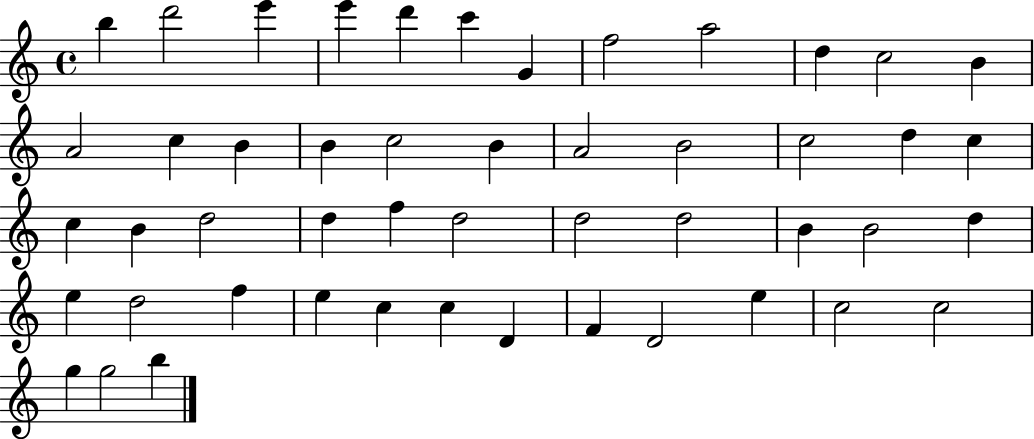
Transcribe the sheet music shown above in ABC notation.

X:1
T:
M:C
L:1/8
K:C
b2 d'4 e'2 | e'2 d'2 c'2 G2 | f4 a4 | d2 c4 B2 |
A4 c2 B2 | B2 c4 B2 | A4 B4 | c4 d2 c2 |
c2 B2 d4 | d2 f2 d4 | d4 d4 | B2 B4 d2 |
e2 d4 f2 | e2 c2 c2 D2 | F2 D4 e2 | c4 c4 |
g2 g4 b2 |]